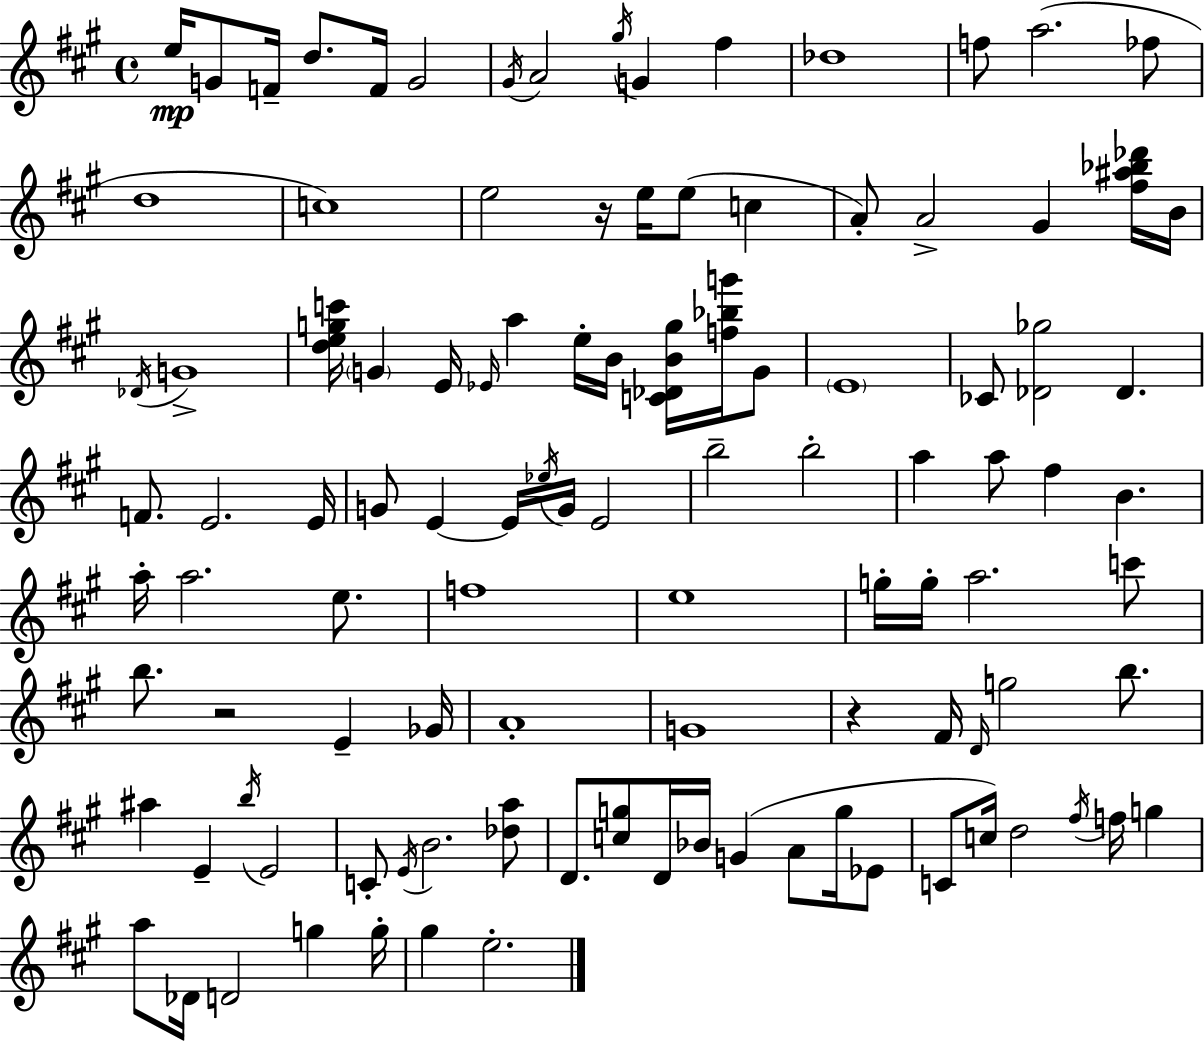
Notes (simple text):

E5/s G4/e F4/s D5/e. F4/s G4/h {G#4/s} A4/h {G#5/s} G4/q F#5/q Db5/w F5/e A5/h. Fb5/e D5/w C5/w E5/h R/s E5/s E5/e C5/q A4/e A4/h G#4/q [F#5,A#5,Bb5,Db6]/s B4/s {Db4/s} G4/w [D5,E5,G5,C6]/s G4/q E4/s {Eb4/s} A5/q E5/s B4/s [C4,Db4,B4,G5]/s [F5,Bb5,G6]/s G4/e E4/w Cb4/e [Db4,Gb5]/h Db4/q. F4/e. E4/h. E4/s G4/e E4/q E4/s {Eb5/s} G4/s E4/h B5/h B5/h A5/q A5/e F#5/q B4/q. A5/s A5/h. E5/e. F5/w E5/w G5/s G5/s A5/h. C6/e B5/e. R/h E4/q Gb4/s A4/w G4/w R/q F#4/s {D4/s} G5/h B5/e. A#5/q E4/q {B5/s} E4/h C4/e {E4/s} B4/h. [Db5,A5]/e D4/e. [C5,G5]/e D4/s Bb4/s G4/q A4/e G5/s Eb4/e C4/e C5/s D5/h {F#5/s} F5/s G5/q A5/e Db4/s D4/h G5/q G5/s G#5/q E5/h.